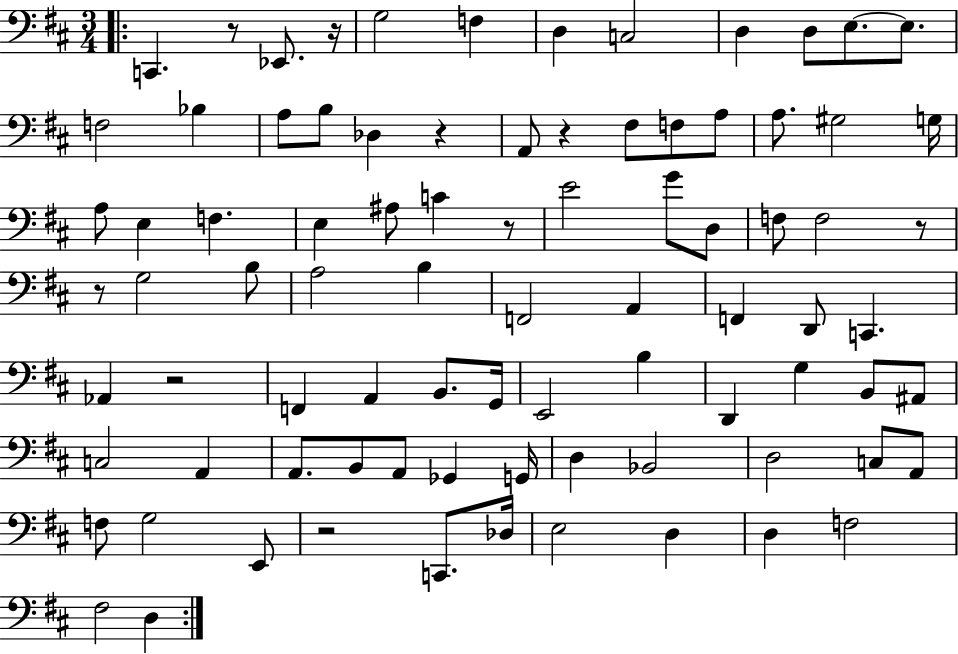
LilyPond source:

{
  \clef bass
  \numericTimeSignature
  \time 3/4
  \key d \major
  \repeat volta 2 { \bar ".|:" c,4. r8 ees,8. r16 | g2 f4 | d4 c2 | d4 d8 e8.~ e8. | \break f2 bes4 | a8 b8 des4 r4 | a,8 r4 fis8 f8 a8 | a8. gis2 g16 | \break a8 e4 f4. | e4 ais8 c'4 r8 | e'2 g'8 d8 | f8 f2 r8 | \break r8 g2 b8 | a2 b4 | f,2 a,4 | f,4 d,8 c,4. | \break aes,4 r2 | f,4 a,4 b,8. g,16 | e,2 b4 | d,4 g4 b,8 ais,8 | \break c2 a,4 | a,8. b,8 a,8 ges,4 g,16 | d4 bes,2 | d2 c8 a,8 | \break f8 g2 e,8 | r2 c,8. des16 | e2 d4 | d4 f2 | \break fis2 d4 | }
}